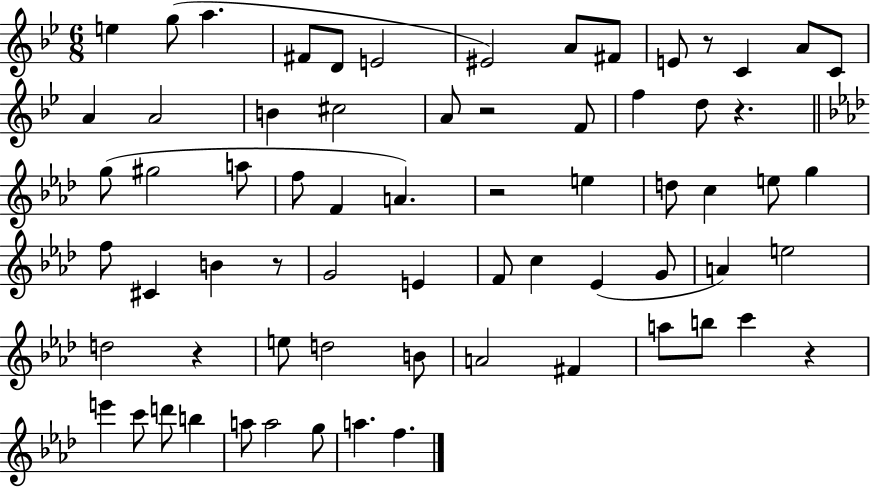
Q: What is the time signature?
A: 6/8